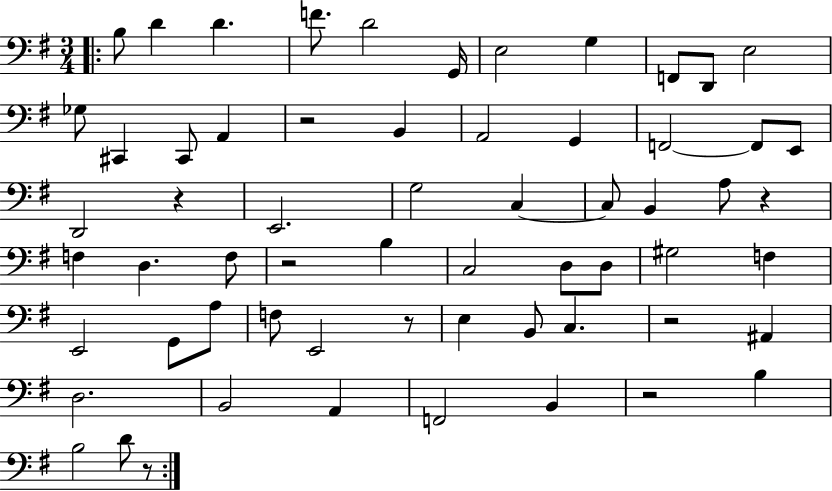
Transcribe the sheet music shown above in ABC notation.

X:1
T:
M:3/4
L:1/8
K:G clef=bass
|: B, D2 D3 | =F3/2 D4 G,,/2 | E,4 G,2 | =F,, D,, E,4 |
_G, ^C,,2 ^C,, A,,2 | z4 B,,2 | A,,4 G,,2 | =F,,4- =F,, E,, |
D,,4 z2 | E,,6 | G,4 C,2- | C, B,,2 A, z2 |
=F,2 D,3 =F, | z4 B,2 | C,4 D, D, | ^G,4 =F,2 |
E,,4 G,, A, | =F, E,,4 z | E,2 B,, C,3 | z4 ^A,,2 |
D,6 | B,,4 A,,2 | =F,,4 B,,2 | z4 B,2 |
B,4 D z :|